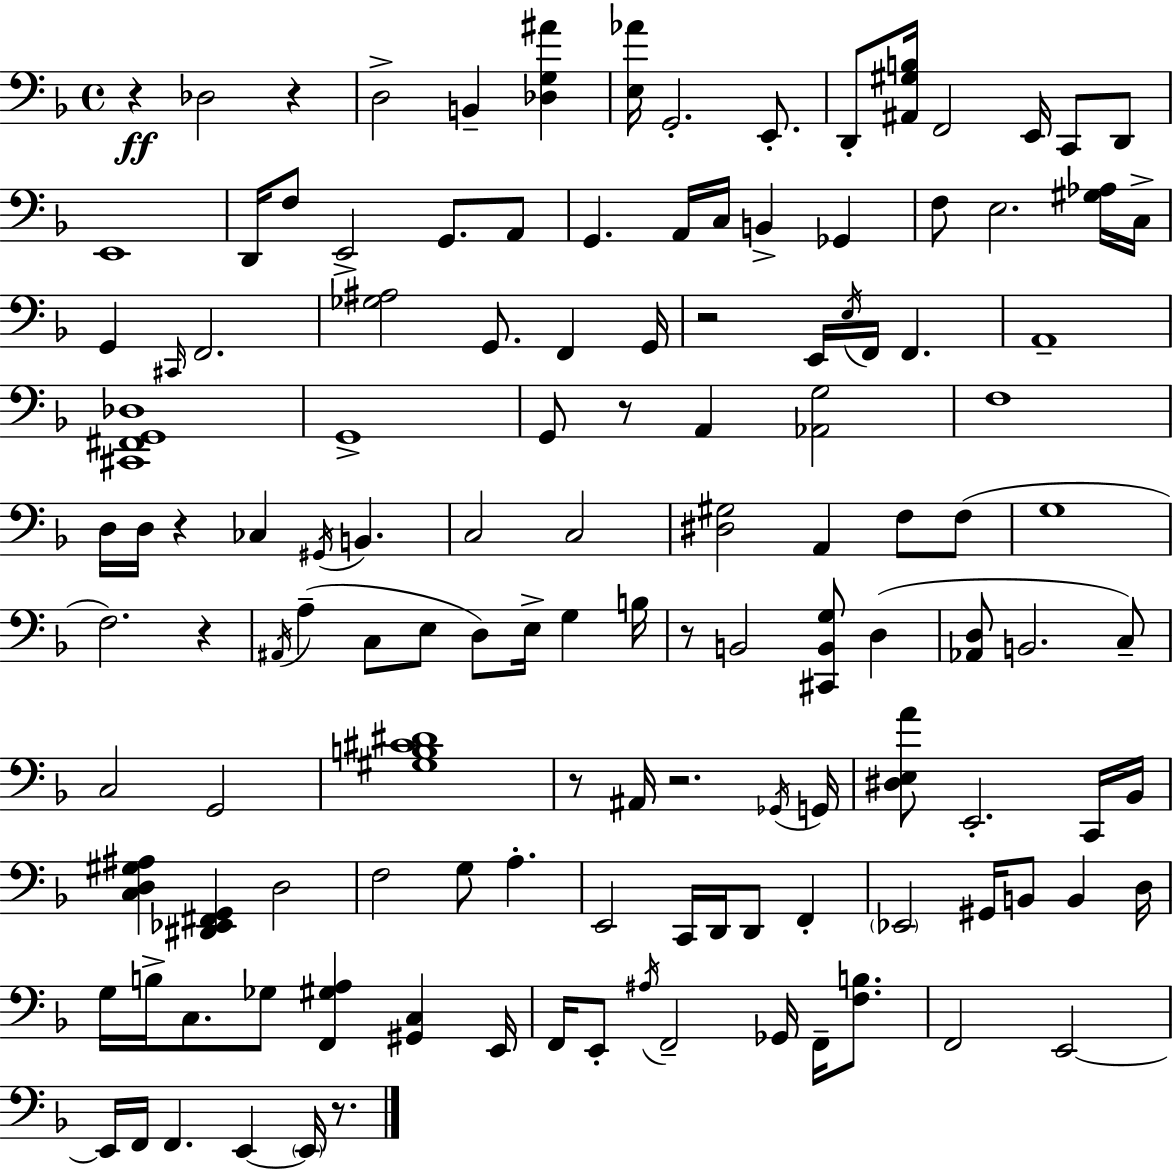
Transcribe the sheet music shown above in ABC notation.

X:1
T:
M:C
L:1/8
K:F clef=bass
!ff!z2 _D,4 z2 | !accent!D,4 !tenuto!=B,,2 [_D,G,^A]2 | [E,_A]/2 .G,,6 .E,,3/2 | .D,, [^A,,^G,=B,]/2 F,,4 E,,/2 C,, D,, |
E,,8 | D,,/2 F, !accent!E,,4 G,,3/2 A,, | G,,3 A,,/2 C,/2 !accent!=B,,2 _G,,2 | F, E,6 [^G,_A,]/2 !accent!C,/2 |
G,,2 {^C,,/2} F,,6 | [_G,^A,]4 =G,,3/2 F,,2 =G,,/2 | z4 E,,/2 {/E,/2} F,,/2 F,,3 | !tenuto!A,,8 |
[^C,,^F,,G,,_D,]8 | !accent!G,,8 | G,, z A,,2 [_A,,G,]4 | F,8 |
D,/2 D,/2 z2 _C,2 {/^G,,/2} =B,,3 | C,4 C,4 | [^D,^G,]4 A,,2 F, (F, | G,8 |
F,6) z2 | {/^A,,/2} (!tenuto!=A,2 C, E, D,) !accent!E,/2 G,2 =B,/2 | z =B,,4 [^C,,=B,,G,] (D,2 | [_A,,D,] =B,,6 !tenuto!C,) |
C,4 G,,4 | [^G,=B,^C^D]8 | z ^A,,/2 z6 {/_G,,/2} =G,,/2 | [^D,E,A] .E,,6 C,,/2 B,,/2 |
[C,D,^G,^A,]2 [^D,,_E,,^F,,=G,,]2 =D,4 | F,4 G, .A,3 | E,,4 C,,/2 D,,/2 D,, .F,,2 | _E,,4 ^G,,/2 =B,, =B,,2 D,/2 |
G,/2 !accent!=B,/2 C,3/2 _G, [F,,^G,A,]2 [^G,,C,]2 E,,/2 | F,,/2 .E,, {/^A,/2} !tenuto!F,,4 _G,,/2 !tenuto!F,,/2 [F,=B,]3/2 | F,,4 E,,4- | E,,/2 F,,/2 F,,3 E,,2- E,,/2 z3/2 |]